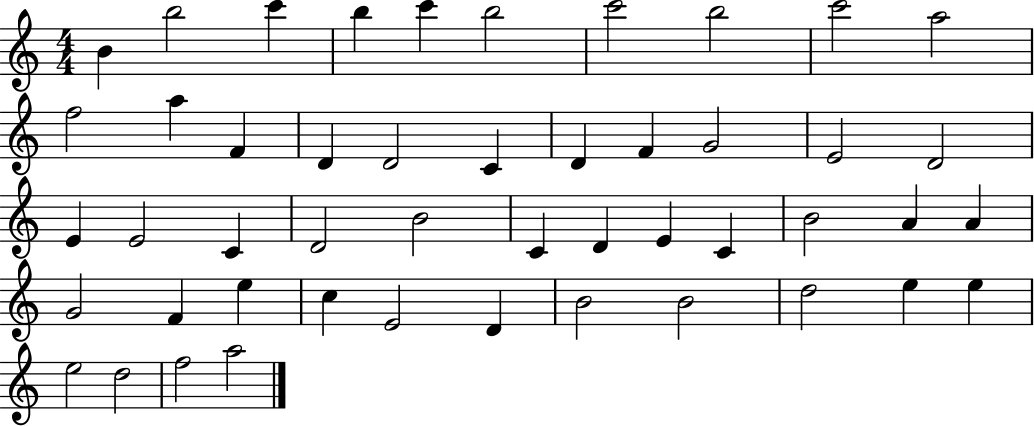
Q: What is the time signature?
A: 4/4